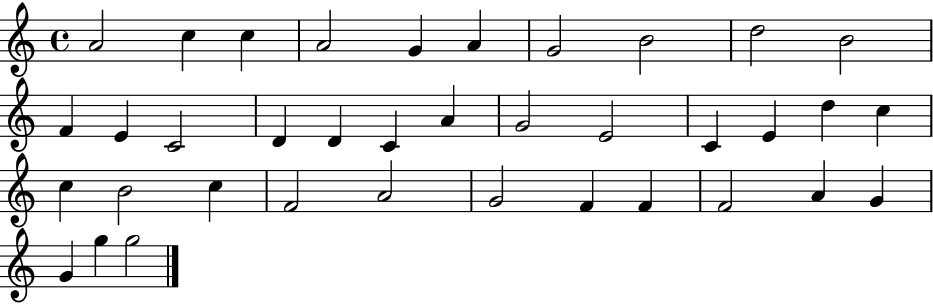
A4/h C5/q C5/q A4/h G4/q A4/q G4/h B4/h D5/h B4/h F4/q E4/q C4/h D4/q D4/q C4/q A4/q G4/h E4/h C4/q E4/q D5/q C5/q C5/q B4/h C5/q F4/h A4/h G4/h F4/q F4/q F4/h A4/q G4/q G4/q G5/q G5/h